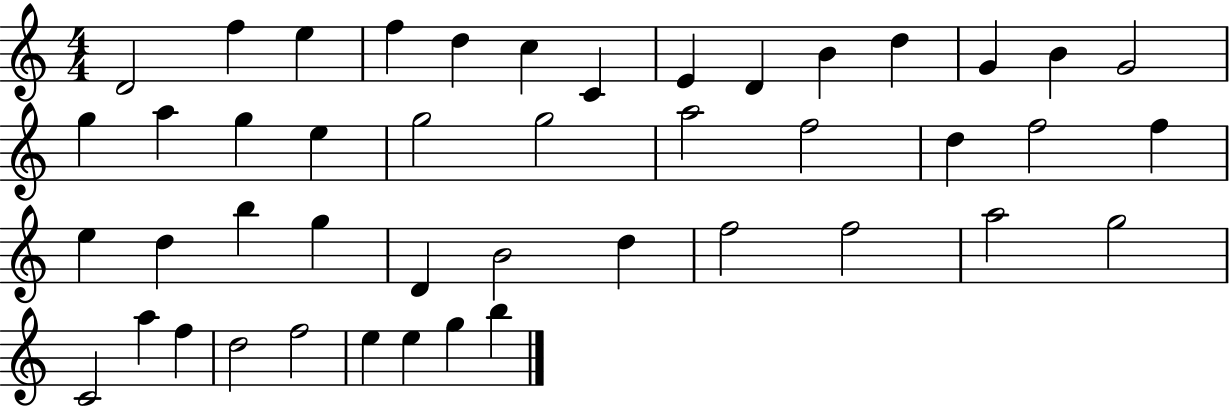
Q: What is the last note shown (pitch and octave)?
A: B5